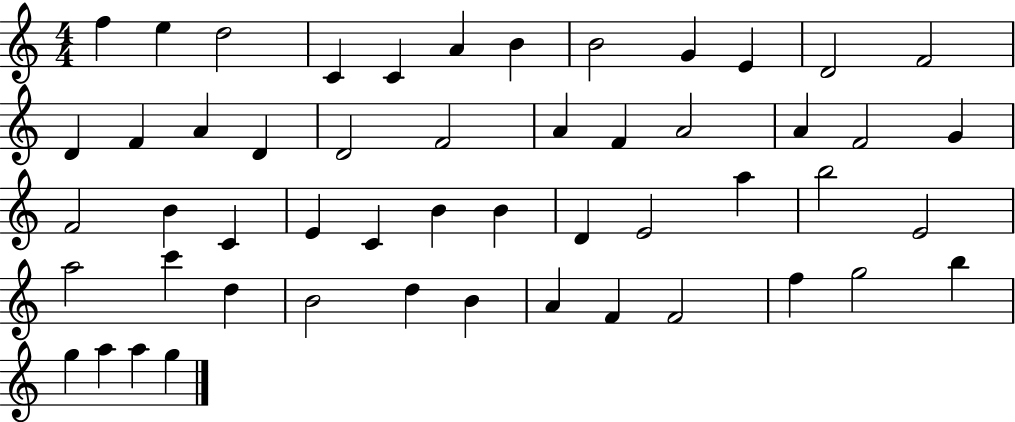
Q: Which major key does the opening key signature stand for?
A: C major